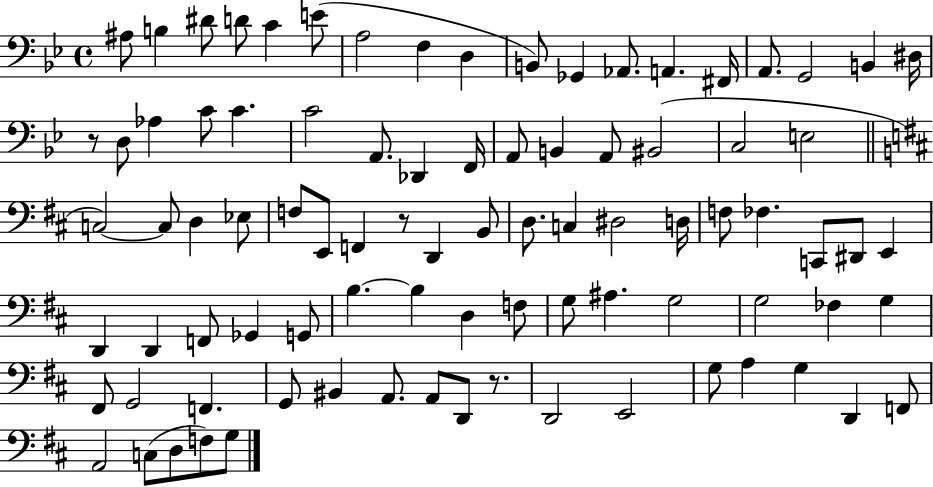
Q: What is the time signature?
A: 4/4